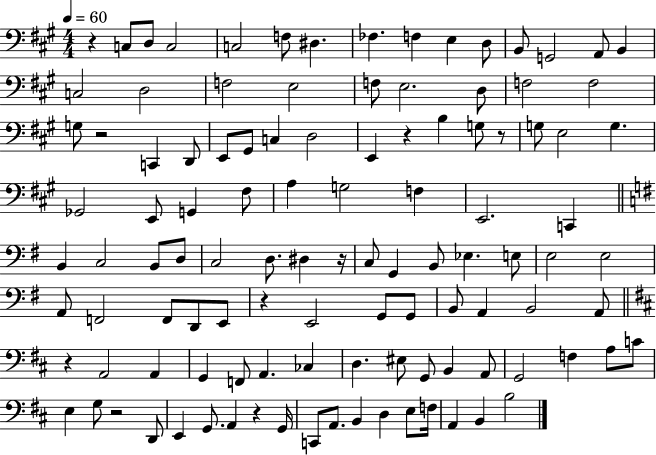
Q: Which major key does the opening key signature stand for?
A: A major